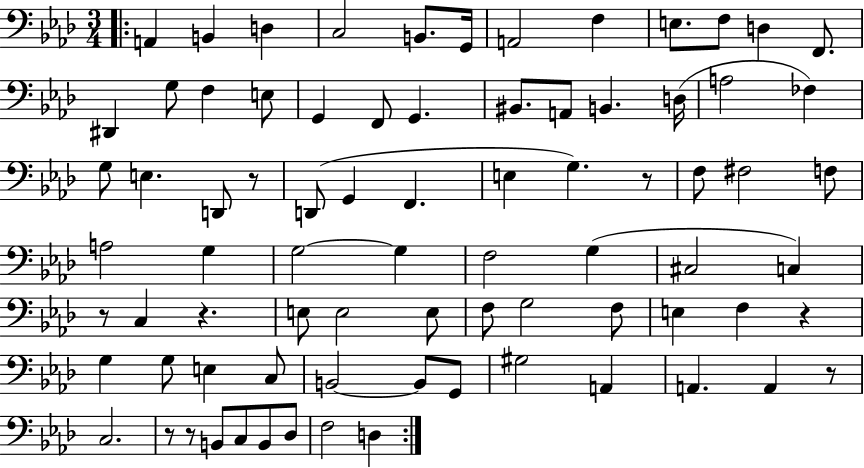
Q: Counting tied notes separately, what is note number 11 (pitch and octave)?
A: D3